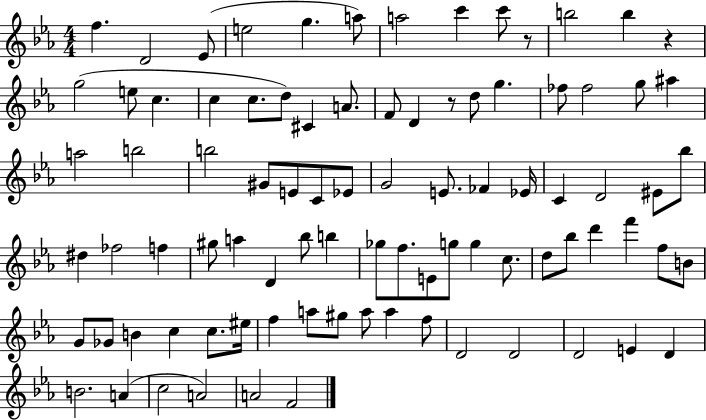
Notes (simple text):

F5/q. D4/h Eb4/e E5/h G5/q. A5/e A5/h C6/q C6/e R/e B5/h B5/q R/q G5/h E5/e C5/q. C5/q C5/e. D5/e C#4/q A4/e. F4/e D4/q R/e D5/e G5/q. Fb5/e Fb5/h G5/e A#5/q A5/h B5/h B5/h G#4/e E4/e C4/e Eb4/e G4/h E4/e. Fb4/q Eb4/s C4/q D4/h E#4/e Bb5/e D#5/q Fb5/h F5/q G#5/e A5/q D4/q Bb5/e B5/q Gb5/e F5/e. E4/e G5/e G5/q C5/e. D5/e Bb5/e D6/q F6/q F5/e B4/e G4/e Gb4/e B4/q C5/q C5/e. E#5/s F5/q A5/e G#5/e A5/e A5/q F5/e D4/h D4/h D4/h E4/q D4/q B4/h. A4/q C5/h A4/h A4/h F4/h